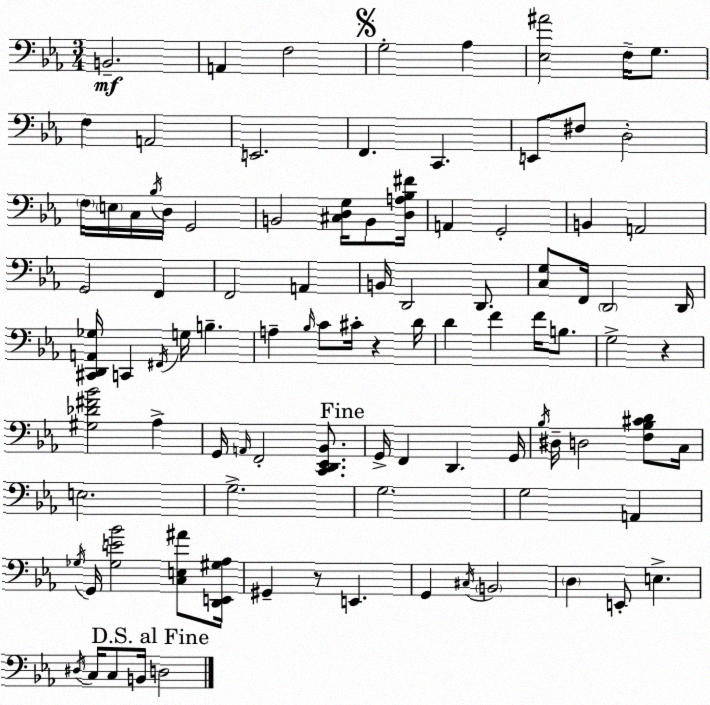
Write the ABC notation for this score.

X:1
T:
M:3/4
L:1/8
K:Cm clef=bass
!mf!!tenuto!=B,,6 | =A,,2 F,4 !segno!| .G,4 A,2 | [E,^A]4 !tenuto!F,/2 G,3/2 |
F,2 =A,,4 | =E,,6 | F,,3 C,,3 | =E,, ^F, .D,4 |
F,/2 =E,/2 C,/2 {/B,/2} D,/2 G,,4 | =B,,4 [^C,D,G,]/2 =B,, [D,=A,_B,^F]/2 | =A,,2 .G,,4 | =B,,2 =A,,4 |
G,,4 F,,2 | F,,4 =A,,2 | =B,,/2 D,,4 D,,3/2 | [C,G,] F,,/2 D,,4 D,,/2 |
[^C,,D,,=A,,_G,]/2 =C,,2 {/^F,,/2} =G,/2 !tenuto!=B,3 | !tenuto!=A,2 {B,/2} C .^C/2 z2 D/2 | D2 F2 F/2 =B,3/2 | !accent!G,4 z2 |
[^G,_D^FB]4 !accent!A,2 | G,,/2 {=A,,/2} .F,,4 [C,,D,,E,,B,,]3/2 "^Fine"| !accent!G,,/2 F,,2 D,,3 G,,/2 | {/B,/2} !tenuto!^D,/2 =D,4 [F,B,^C=D] =C,/2 |
=E,6 | !accent!G,6 | G,6 | G,4 =A,,2 |
{/_G,/2} =G,,/2 [_G,=EB]4 [C,=E,^A] [D,,=E,,^G,_A,]/2 | !tenuto!^G,,2 z =E,,3 | G,,2 {/^C,/2} =B,,4 | D,2 .=E,, !accent!=E,3 |
{/^D,/2} C,/2 C, =B,,/2 =D,4 "^D.S. al Fine"|]